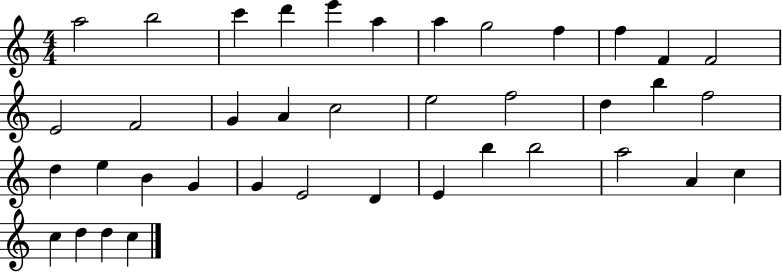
A5/h B5/h C6/q D6/q E6/q A5/q A5/q G5/h F5/q F5/q F4/q F4/h E4/h F4/h G4/q A4/q C5/h E5/h F5/h D5/q B5/q F5/h D5/q E5/q B4/q G4/q G4/q E4/h D4/q E4/q B5/q B5/h A5/h A4/q C5/q C5/q D5/q D5/q C5/q